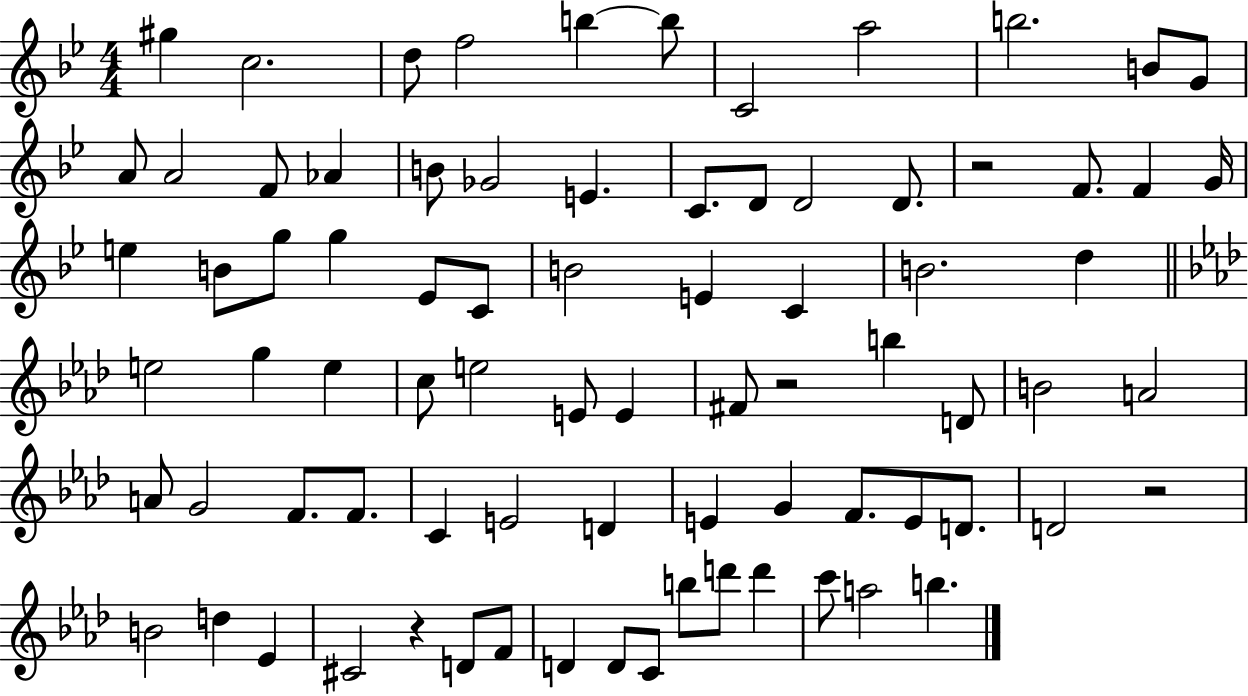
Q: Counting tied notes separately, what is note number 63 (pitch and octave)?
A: D5